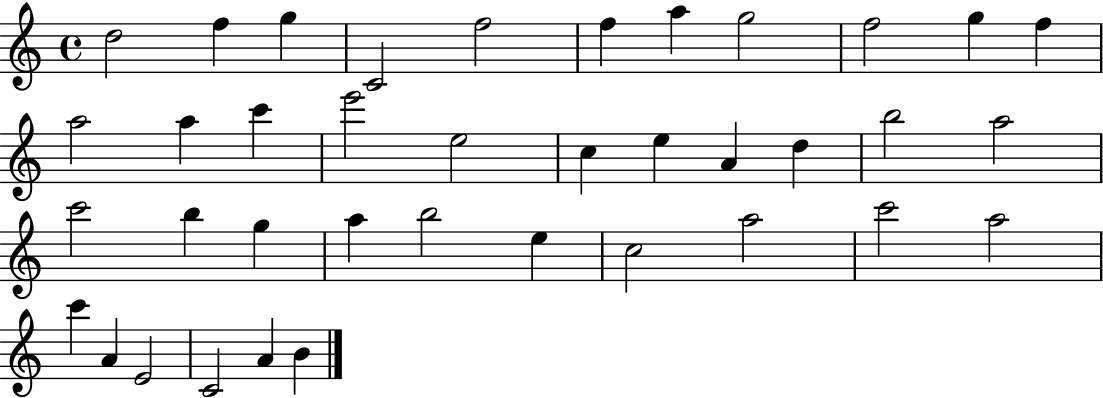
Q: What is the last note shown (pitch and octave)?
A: B4